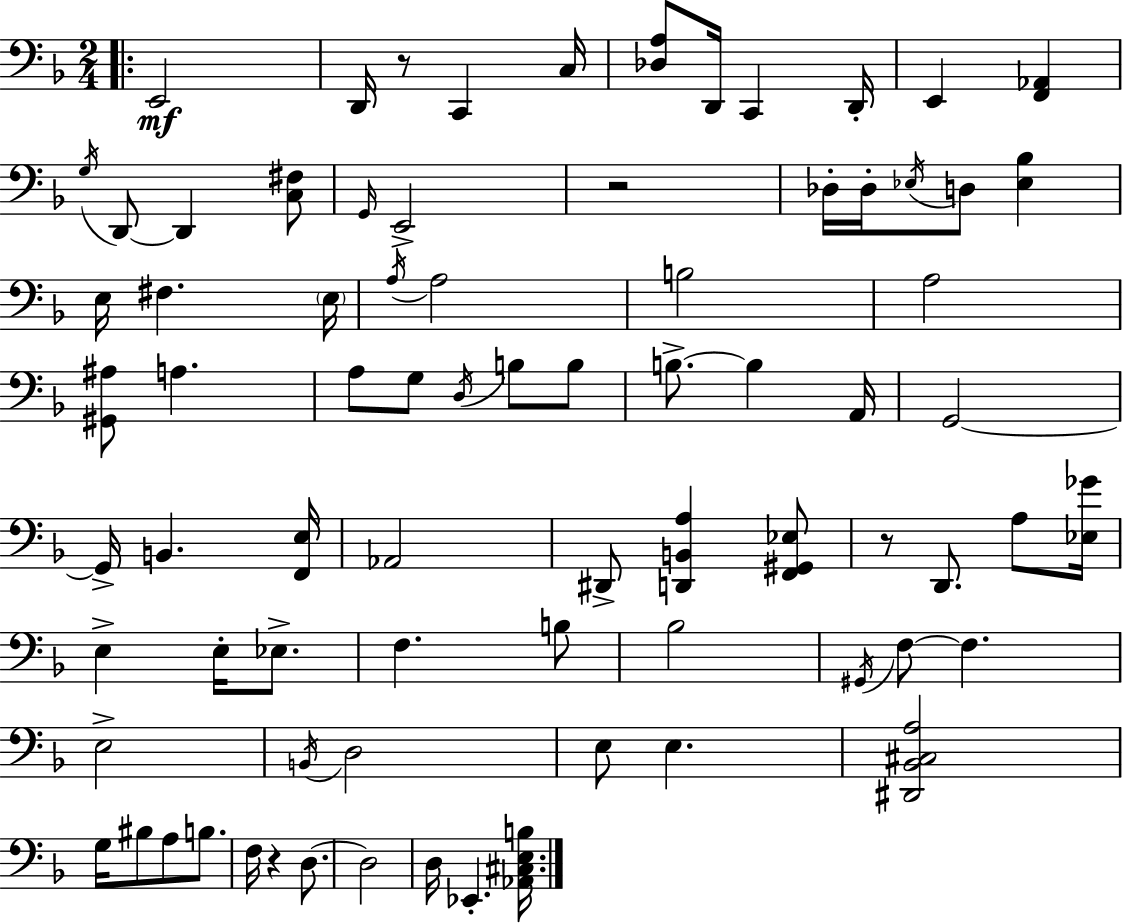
X:1
T:
M:2/4
L:1/8
K:Dm clef=bass
|: !mf!E,,4 | D,,/2 z C,,2 C,/2 | [_D,A,] =D,,/2 C,,2 .=D,,/2 | E,,2 [F,,_A,,]2 |
{/G,/2} D,,- D,,2 [C,^F,] | {G,,/2} !accent!E,,4 | z4 | ._D,/2 ._D,/2 {/_E,/2} =D, [_E,B,]2 |
E,/2 ^F,3 E,/2 | {/A,/2} A,4 | =B,4 | A,4 |
[^G,,^A,] =A,3 | A, G, {/D,/2} =B, =B, | !accent!=B,3/2- =B,2 A,,/2 | G,,4- |
!accent!G,,/2 =B,,3 [F,,E,]/2 | _A,,4 | !accent!^D,, [=D,,=B,,A,]2 [F,,^G,,_E,] | z D,,3/2 A, [_E,_G]/2 |
!accent!E,2 .E,/2 !accent!_E,3/2 | F,3 =B, | B,4 | {/^G,,/2} F,- F,3 |
!accent!E,4 | {/=B,,/2} D,4 | E, E,3 | [^D,,B,,^C,A,]4 |
G,/2 ^B, A, =B,3/2 | F,/2 z2 D,3/2- | D,4 | D,/2 ._E,,3 [_A,,^C,=E,=B,]/2 :|